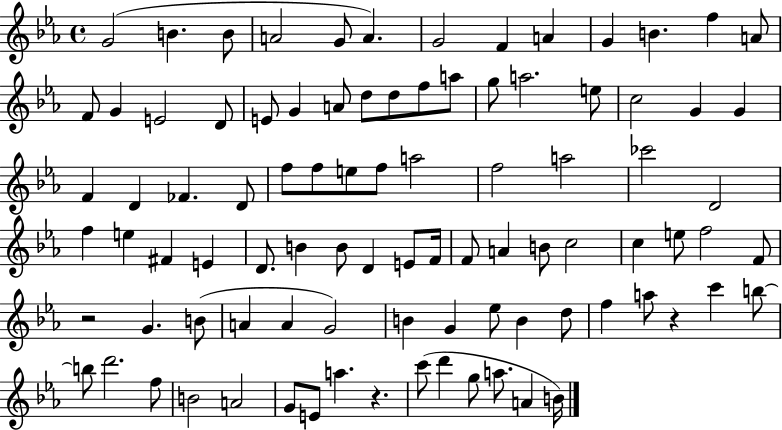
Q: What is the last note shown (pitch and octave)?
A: B4